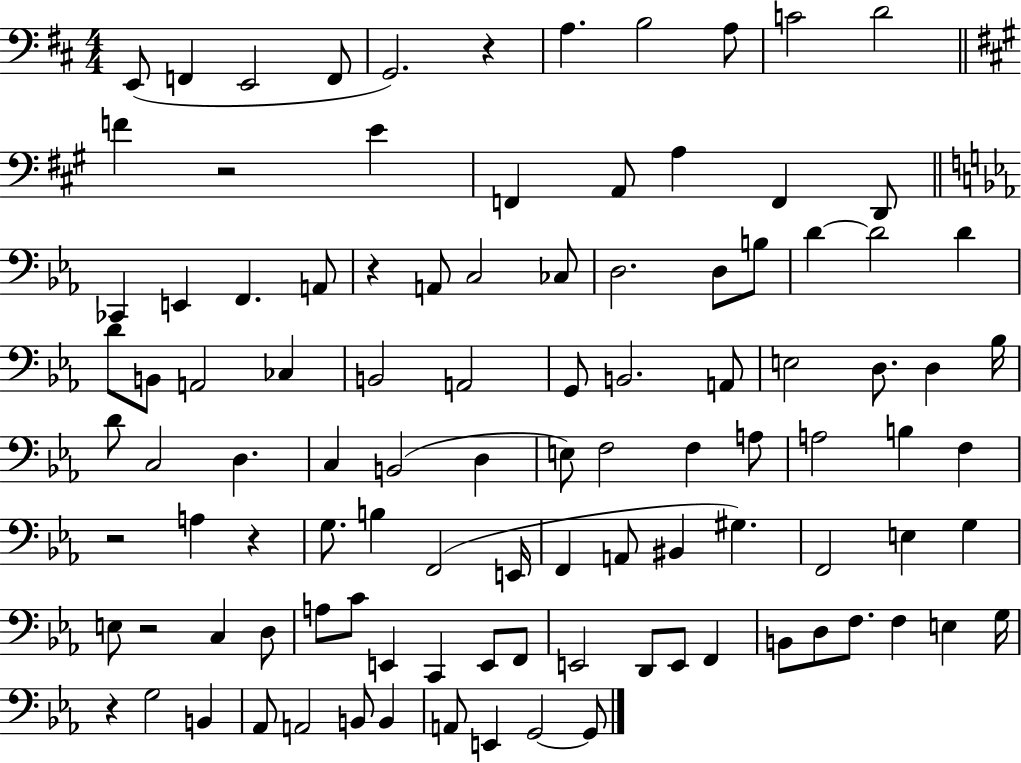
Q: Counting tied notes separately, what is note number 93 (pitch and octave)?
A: B2